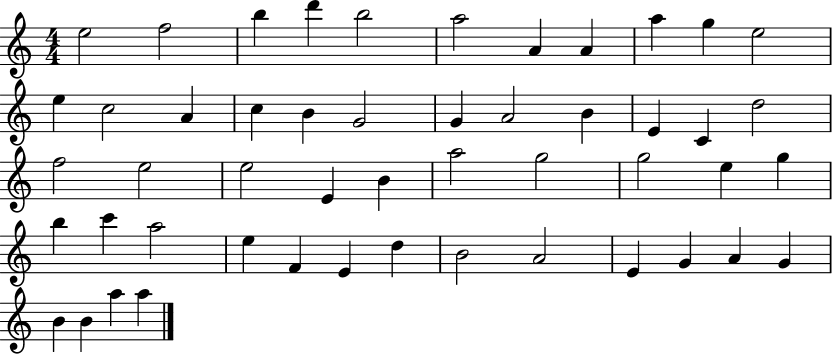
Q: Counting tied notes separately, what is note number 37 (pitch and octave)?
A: E5